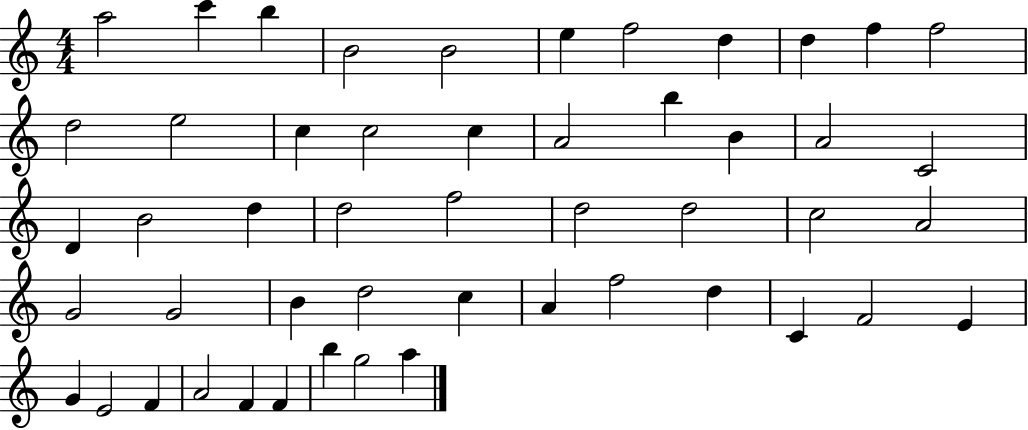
X:1
T:
M:4/4
L:1/8
K:C
a4 c'2 b2 | B4 B4 | e2 f4 d2 | d2 f2 f4 |
d4 e4 | c2 c4 c2 | A4 b2 B2 | A4 C4 |
D2 B4 d2 | d4 f4 | d4 d4 | c4 A4 |
G4 G4 | B2 d4 c2 | A2 f4 d2 | C2 F4 E2 |
G2 E4 F2 | A4 F2 F2 | b2 g4 a2 |]